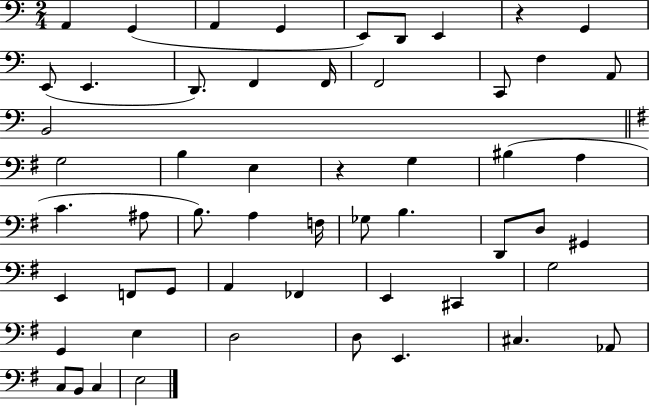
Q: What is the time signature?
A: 2/4